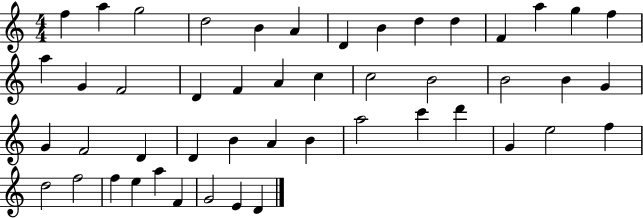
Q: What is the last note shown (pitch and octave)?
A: D4